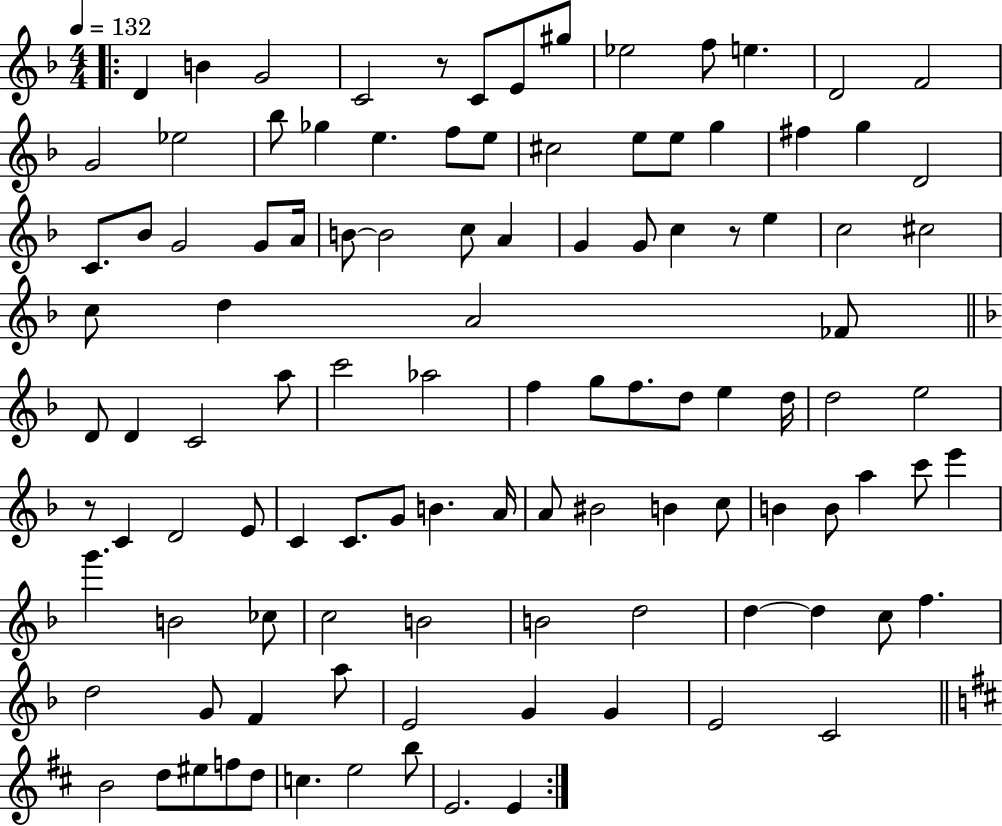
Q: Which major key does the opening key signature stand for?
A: F major